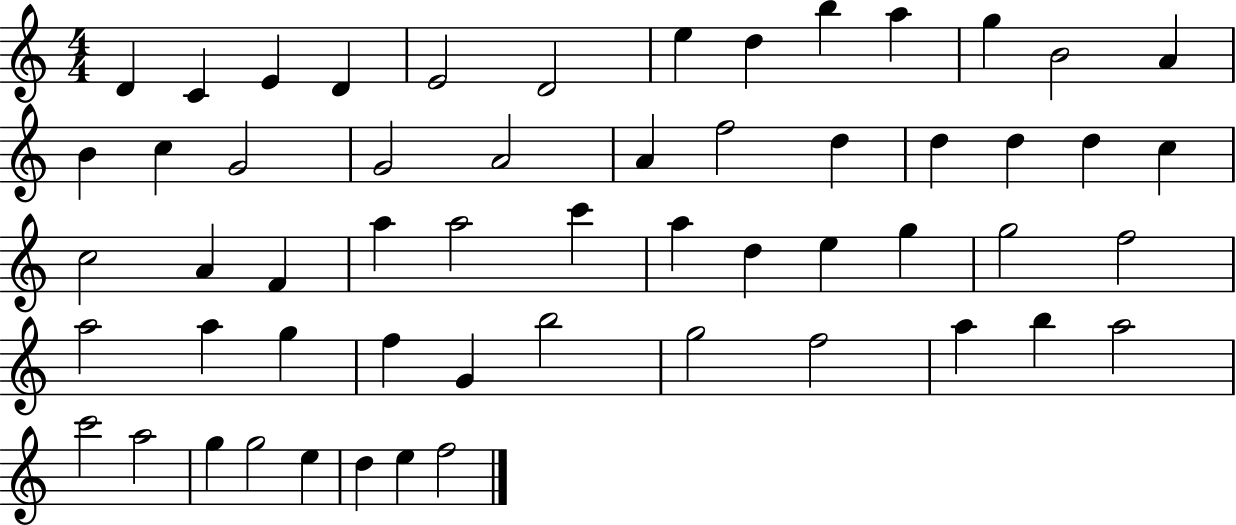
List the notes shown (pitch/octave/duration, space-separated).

D4/q C4/q E4/q D4/q E4/h D4/h E5/q D5/q B5/q A5/q G5/q B4/h A4/q B4/q C5/q G4/h G4/h A4/h A4/q F5/h D5/q D5/q D5/q D5/q C5/q C5/h A4/q F4/q A5/q A5/h C6/q A5/q D5/q E5/q G5/q G5/h F5/h A5/h A5/q G5/q F5/q G4/q B5/h G5/h F5/h A5/q B5/q A5/h C6/h A5/h G5/q G5/h E5/q D5/q E5/q F5/h